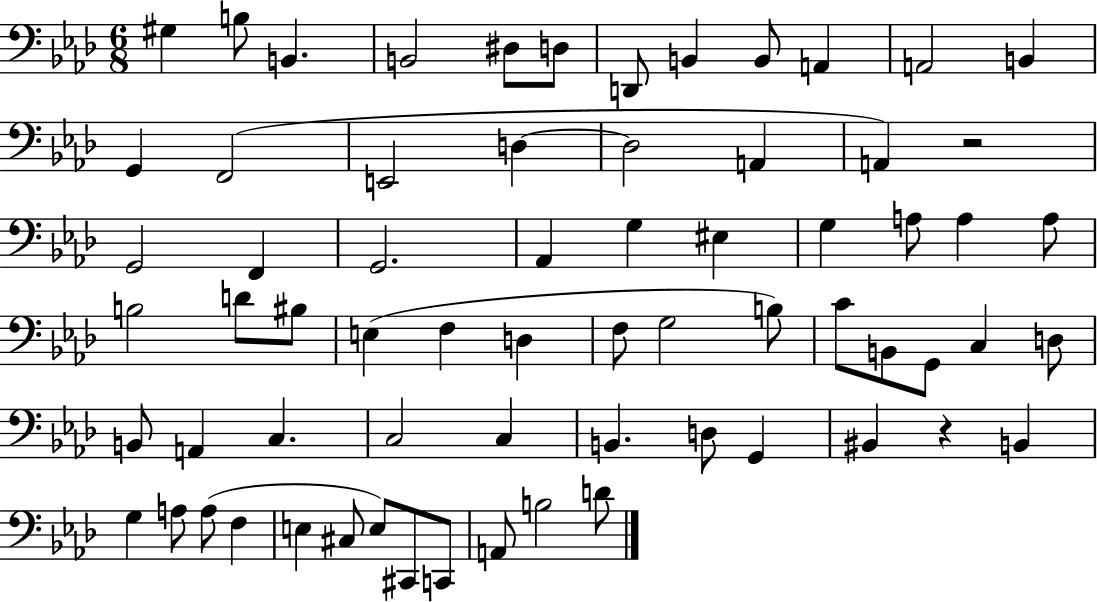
X:1
T:
M:6/8
L:1/8
K:Ab clef=bass
^G,2 =B, =B,,3 | =B,,4 ^D, =D, | =D,, =B,,2 =B,, =A,,2 | =A,,4 =B,,2 |
G,,2 (F,,4 | =E,,4 =D,2- | =D,4 =A,,2 | =A,,2) z4 |
G,,4 F,,2 | G,,6 | A,,2 G,2 ^E,2 | G,2 =A, =A,2 =A, |
=B,4 =D ^B, | (=E,2 F,2 =D,2 | F, G,4 =B,) | C =B,, G,, C,2 =D, |
=B,, =A,,2 C,3 | C,4 C,2 | =B,,3 =D, G,,2 | ^B,,2 z2 =B,,2 |
G,2 =A, (=A, F,2 | =E,2 ^C, =E,) ^C,, =C,, | =A,, =B,4 =D |]